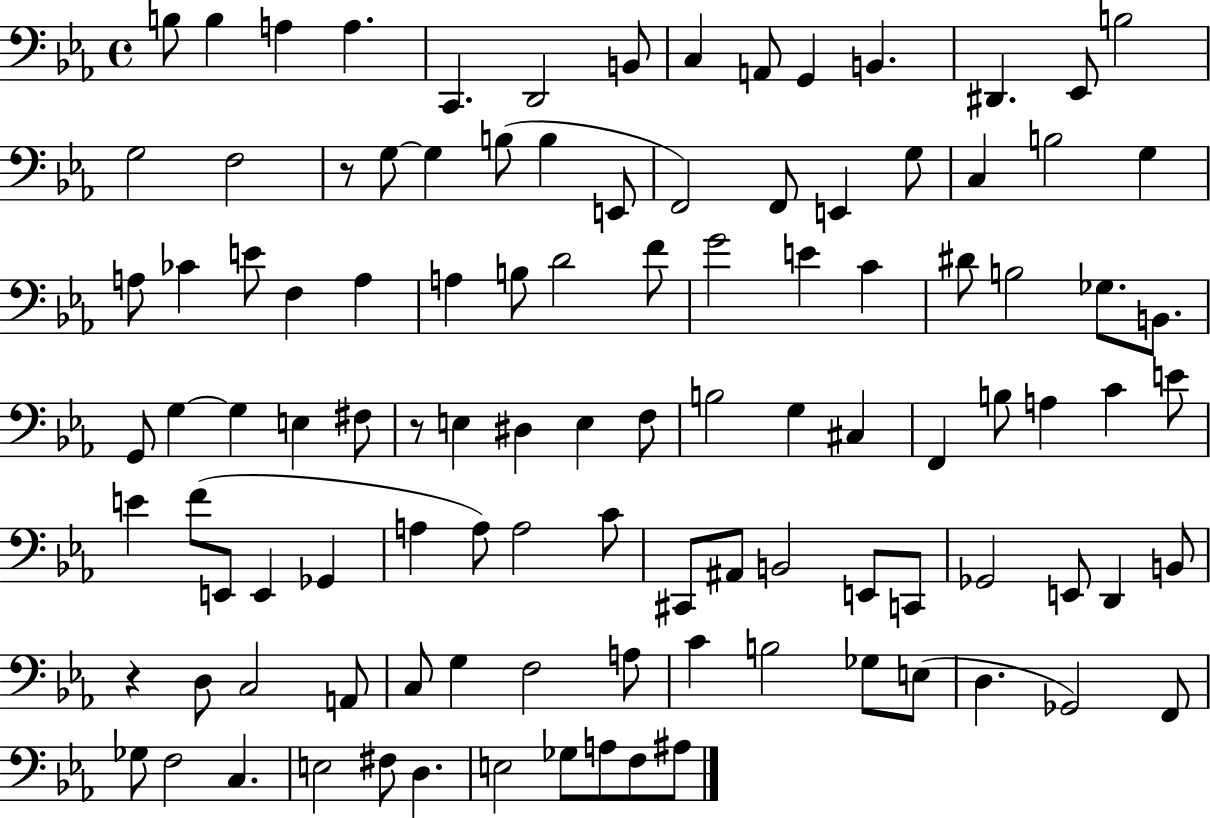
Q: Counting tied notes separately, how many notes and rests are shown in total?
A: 107